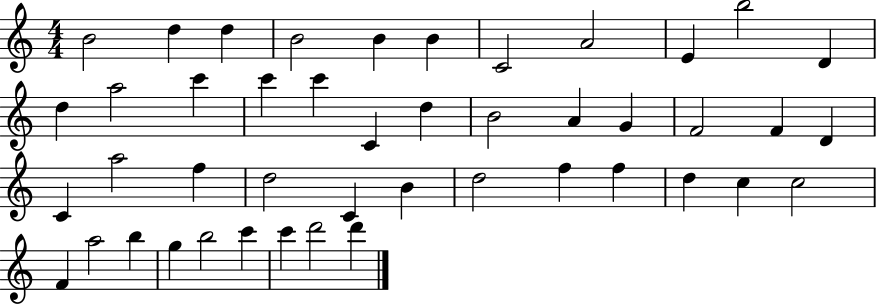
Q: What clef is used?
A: treble